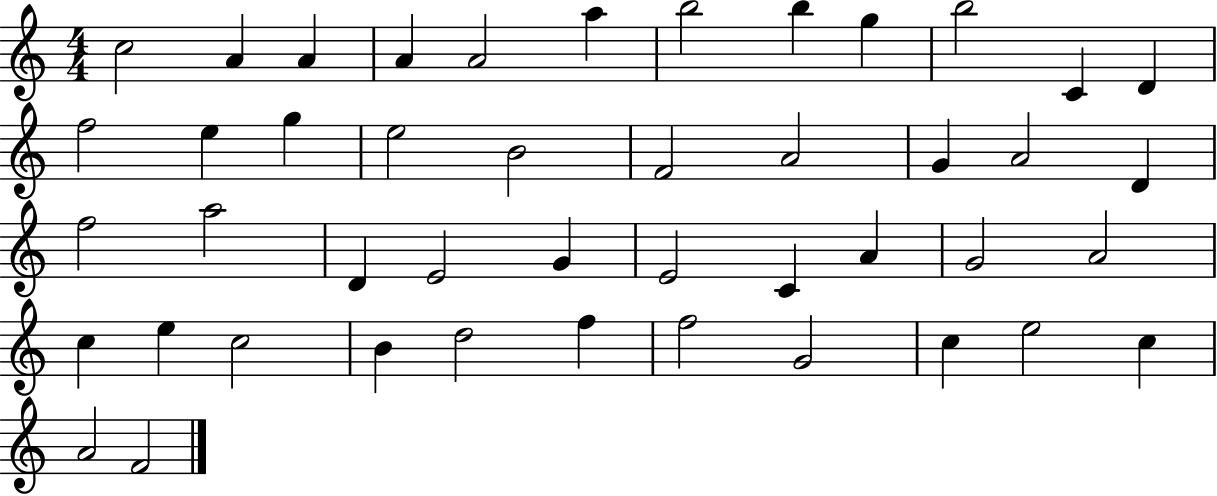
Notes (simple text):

C5/h A4/q A4/q A4/q A4/h A5/q B5/h B5/q G5/q B5/h C4/q D4/q F5/h E5/q G5/q E5/h B4/h F4/h A4/h G4/q A4/h D4/q F5/h A5/h D4/q E4/h G4/q E4/h C4/q A4/q G4/h A4/h C5/q E5/q C5/h B4/q D5/h F5/q F5/h G4/h C5/q E5/h C5/q A4/h F4/h